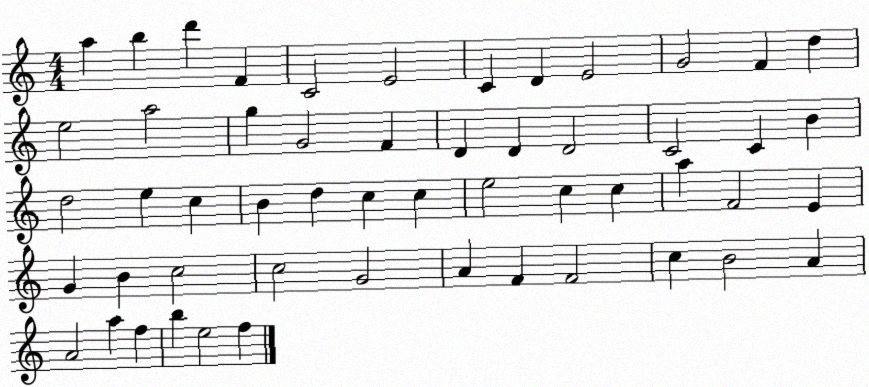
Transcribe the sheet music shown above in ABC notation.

X:1
T:
M:4/4
L:1/8
K:C
a2 b2 d'2 F2 | C4 E4 | C2 D2 E4 | G4 F2 d2 |
e4 a4 | g2 G4 F2 | D2 D2 D4 | C4 C2 B2 |
d4 e2 c2 | B2 d2 c2 c2 | e4 c2 c2 | a2 F4 E2 |
G2 B2 c4 | c4 G4 | A2 F2 F4 | c2 B4 A2 |
A4 a2 f2 | b2 e4 f2 |]